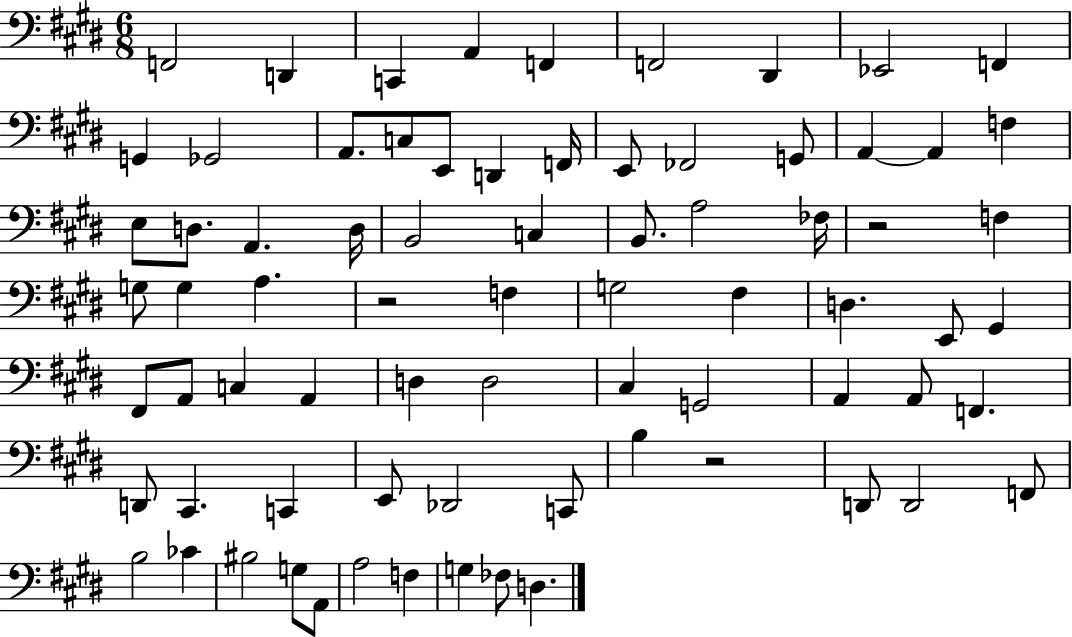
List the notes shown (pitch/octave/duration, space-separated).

F2/h D2/q C2/q A2/q F2/q F2/h D#2/q Eb2/h F2/q G2/q Gb2/h A2/e. C3/e E2/e D2/q F2/s E2/e Fb2/h G2/e A2/q A2/q F3/q E3/e D3/e. A2/q. D3/s B2/h C3/q B2/e. A3/h Fb3/s R/h F3/q G3/e G3/q A3/q. R/h F3/q G3/h F#3/q D3/q. E2/e G#2/q F#2/e A2/e C3/q A2/q D3/q D3/h C#3/q G2/h A2/q A2/e F2/q. D2/e C#2/q. C2/q E2/e Db2/h C2/e B3/q R/h D2/e D2/h F2/e B3/h Cb4/q B#3/h G3/e A2/e A3/h F3/q G3/q Fb3/e D3/q.